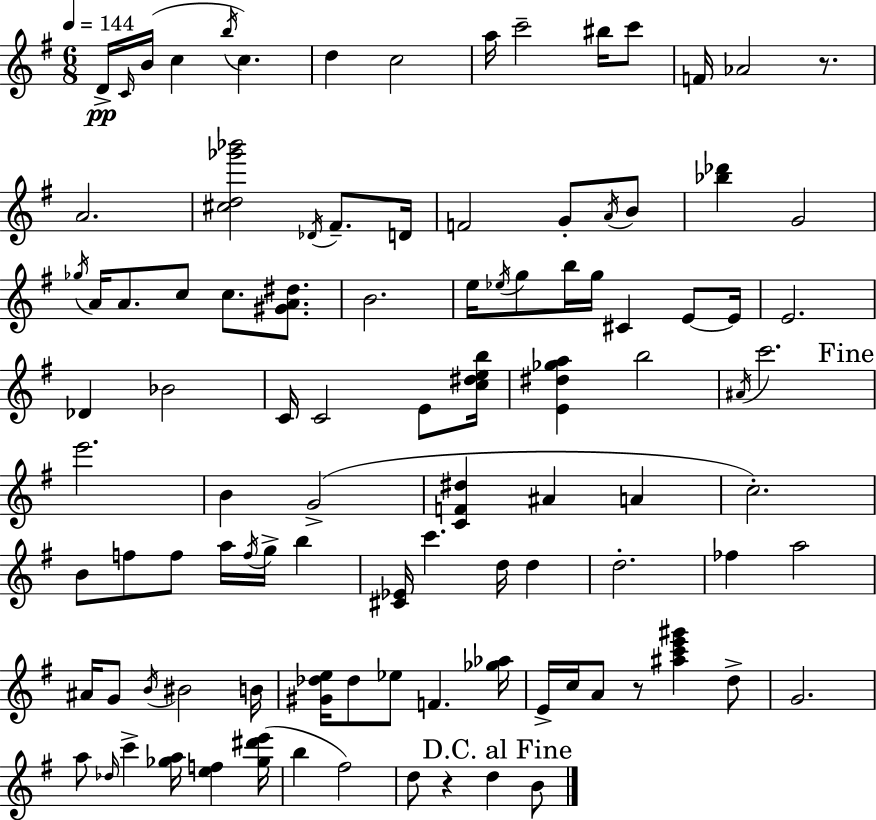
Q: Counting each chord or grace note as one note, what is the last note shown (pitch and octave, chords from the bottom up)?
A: B4